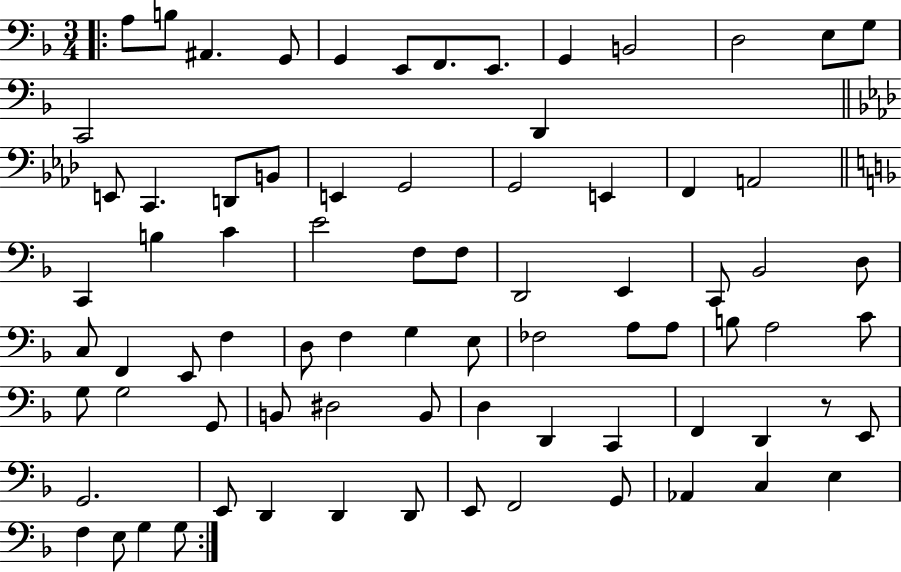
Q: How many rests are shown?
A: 1